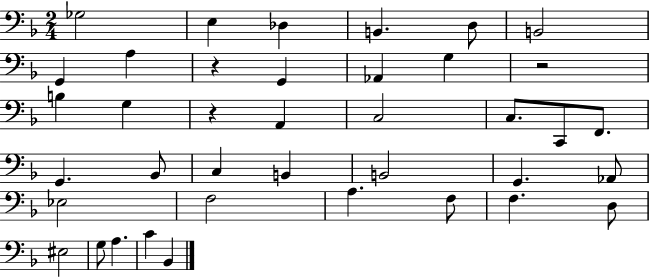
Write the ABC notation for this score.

X:1
T:
M:2/4
L:1/8
K:F clef=bass
_G,4 | E,2 _D,2 | =B,,3 D, | =B,,4 |
G,,2 A,2 | z2 G,,2 | _A,,2 G,2 | z4 |
=B,2 G,2 | z2 A,,2 | C,4 | C,3/2 C,, F,,3/2 |
G,,3 B,, | C,2 =B,,2 | =B,,4 | G,,3 _A,, |
_E,4 | F,4 | A,3 F, | F,3 D, |
^E,4 | G, A,3 | C2 B,,2 |]